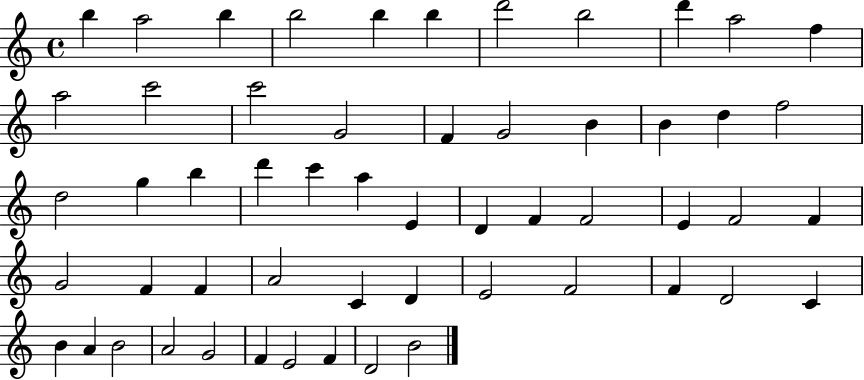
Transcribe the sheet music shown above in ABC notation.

X:1
T:
M:C
L:1/8
K:C
b2 a4 b2 | b4 b2 b2 | d'4 b4 | d'2 a4 f2 |
a4 c'4 | c'4 G4 | F2 G4 B2 | B2 d2 f4 |
d4 g2 b2 | d'2 c'2 a2 E2 | D2 F2 F4 | E2 F4 F2 |
G4 F2 F2 | A4 C2 D2 | E4 F4 | F2 D4 C2 |
B2 A2 B4 | A4 G4 | F2 E4 F2 | D4 B4 |]